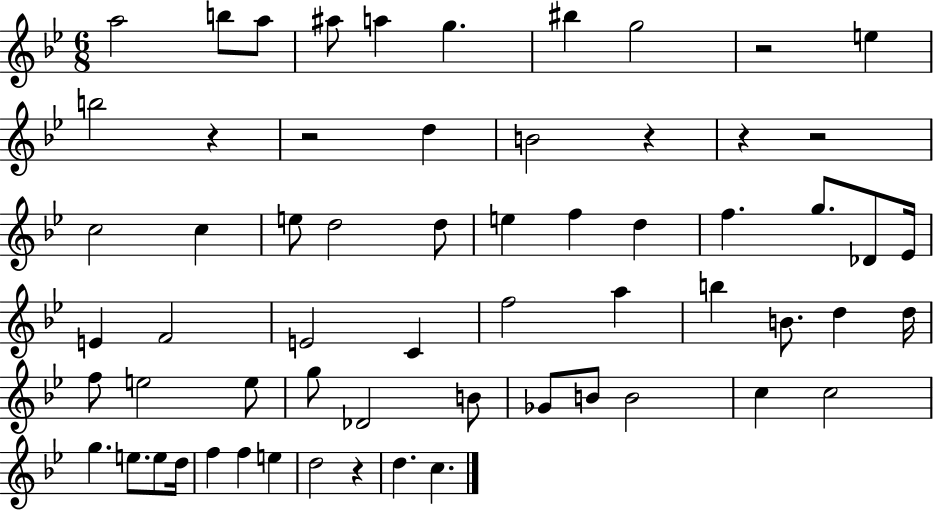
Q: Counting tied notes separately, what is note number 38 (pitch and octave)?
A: G5